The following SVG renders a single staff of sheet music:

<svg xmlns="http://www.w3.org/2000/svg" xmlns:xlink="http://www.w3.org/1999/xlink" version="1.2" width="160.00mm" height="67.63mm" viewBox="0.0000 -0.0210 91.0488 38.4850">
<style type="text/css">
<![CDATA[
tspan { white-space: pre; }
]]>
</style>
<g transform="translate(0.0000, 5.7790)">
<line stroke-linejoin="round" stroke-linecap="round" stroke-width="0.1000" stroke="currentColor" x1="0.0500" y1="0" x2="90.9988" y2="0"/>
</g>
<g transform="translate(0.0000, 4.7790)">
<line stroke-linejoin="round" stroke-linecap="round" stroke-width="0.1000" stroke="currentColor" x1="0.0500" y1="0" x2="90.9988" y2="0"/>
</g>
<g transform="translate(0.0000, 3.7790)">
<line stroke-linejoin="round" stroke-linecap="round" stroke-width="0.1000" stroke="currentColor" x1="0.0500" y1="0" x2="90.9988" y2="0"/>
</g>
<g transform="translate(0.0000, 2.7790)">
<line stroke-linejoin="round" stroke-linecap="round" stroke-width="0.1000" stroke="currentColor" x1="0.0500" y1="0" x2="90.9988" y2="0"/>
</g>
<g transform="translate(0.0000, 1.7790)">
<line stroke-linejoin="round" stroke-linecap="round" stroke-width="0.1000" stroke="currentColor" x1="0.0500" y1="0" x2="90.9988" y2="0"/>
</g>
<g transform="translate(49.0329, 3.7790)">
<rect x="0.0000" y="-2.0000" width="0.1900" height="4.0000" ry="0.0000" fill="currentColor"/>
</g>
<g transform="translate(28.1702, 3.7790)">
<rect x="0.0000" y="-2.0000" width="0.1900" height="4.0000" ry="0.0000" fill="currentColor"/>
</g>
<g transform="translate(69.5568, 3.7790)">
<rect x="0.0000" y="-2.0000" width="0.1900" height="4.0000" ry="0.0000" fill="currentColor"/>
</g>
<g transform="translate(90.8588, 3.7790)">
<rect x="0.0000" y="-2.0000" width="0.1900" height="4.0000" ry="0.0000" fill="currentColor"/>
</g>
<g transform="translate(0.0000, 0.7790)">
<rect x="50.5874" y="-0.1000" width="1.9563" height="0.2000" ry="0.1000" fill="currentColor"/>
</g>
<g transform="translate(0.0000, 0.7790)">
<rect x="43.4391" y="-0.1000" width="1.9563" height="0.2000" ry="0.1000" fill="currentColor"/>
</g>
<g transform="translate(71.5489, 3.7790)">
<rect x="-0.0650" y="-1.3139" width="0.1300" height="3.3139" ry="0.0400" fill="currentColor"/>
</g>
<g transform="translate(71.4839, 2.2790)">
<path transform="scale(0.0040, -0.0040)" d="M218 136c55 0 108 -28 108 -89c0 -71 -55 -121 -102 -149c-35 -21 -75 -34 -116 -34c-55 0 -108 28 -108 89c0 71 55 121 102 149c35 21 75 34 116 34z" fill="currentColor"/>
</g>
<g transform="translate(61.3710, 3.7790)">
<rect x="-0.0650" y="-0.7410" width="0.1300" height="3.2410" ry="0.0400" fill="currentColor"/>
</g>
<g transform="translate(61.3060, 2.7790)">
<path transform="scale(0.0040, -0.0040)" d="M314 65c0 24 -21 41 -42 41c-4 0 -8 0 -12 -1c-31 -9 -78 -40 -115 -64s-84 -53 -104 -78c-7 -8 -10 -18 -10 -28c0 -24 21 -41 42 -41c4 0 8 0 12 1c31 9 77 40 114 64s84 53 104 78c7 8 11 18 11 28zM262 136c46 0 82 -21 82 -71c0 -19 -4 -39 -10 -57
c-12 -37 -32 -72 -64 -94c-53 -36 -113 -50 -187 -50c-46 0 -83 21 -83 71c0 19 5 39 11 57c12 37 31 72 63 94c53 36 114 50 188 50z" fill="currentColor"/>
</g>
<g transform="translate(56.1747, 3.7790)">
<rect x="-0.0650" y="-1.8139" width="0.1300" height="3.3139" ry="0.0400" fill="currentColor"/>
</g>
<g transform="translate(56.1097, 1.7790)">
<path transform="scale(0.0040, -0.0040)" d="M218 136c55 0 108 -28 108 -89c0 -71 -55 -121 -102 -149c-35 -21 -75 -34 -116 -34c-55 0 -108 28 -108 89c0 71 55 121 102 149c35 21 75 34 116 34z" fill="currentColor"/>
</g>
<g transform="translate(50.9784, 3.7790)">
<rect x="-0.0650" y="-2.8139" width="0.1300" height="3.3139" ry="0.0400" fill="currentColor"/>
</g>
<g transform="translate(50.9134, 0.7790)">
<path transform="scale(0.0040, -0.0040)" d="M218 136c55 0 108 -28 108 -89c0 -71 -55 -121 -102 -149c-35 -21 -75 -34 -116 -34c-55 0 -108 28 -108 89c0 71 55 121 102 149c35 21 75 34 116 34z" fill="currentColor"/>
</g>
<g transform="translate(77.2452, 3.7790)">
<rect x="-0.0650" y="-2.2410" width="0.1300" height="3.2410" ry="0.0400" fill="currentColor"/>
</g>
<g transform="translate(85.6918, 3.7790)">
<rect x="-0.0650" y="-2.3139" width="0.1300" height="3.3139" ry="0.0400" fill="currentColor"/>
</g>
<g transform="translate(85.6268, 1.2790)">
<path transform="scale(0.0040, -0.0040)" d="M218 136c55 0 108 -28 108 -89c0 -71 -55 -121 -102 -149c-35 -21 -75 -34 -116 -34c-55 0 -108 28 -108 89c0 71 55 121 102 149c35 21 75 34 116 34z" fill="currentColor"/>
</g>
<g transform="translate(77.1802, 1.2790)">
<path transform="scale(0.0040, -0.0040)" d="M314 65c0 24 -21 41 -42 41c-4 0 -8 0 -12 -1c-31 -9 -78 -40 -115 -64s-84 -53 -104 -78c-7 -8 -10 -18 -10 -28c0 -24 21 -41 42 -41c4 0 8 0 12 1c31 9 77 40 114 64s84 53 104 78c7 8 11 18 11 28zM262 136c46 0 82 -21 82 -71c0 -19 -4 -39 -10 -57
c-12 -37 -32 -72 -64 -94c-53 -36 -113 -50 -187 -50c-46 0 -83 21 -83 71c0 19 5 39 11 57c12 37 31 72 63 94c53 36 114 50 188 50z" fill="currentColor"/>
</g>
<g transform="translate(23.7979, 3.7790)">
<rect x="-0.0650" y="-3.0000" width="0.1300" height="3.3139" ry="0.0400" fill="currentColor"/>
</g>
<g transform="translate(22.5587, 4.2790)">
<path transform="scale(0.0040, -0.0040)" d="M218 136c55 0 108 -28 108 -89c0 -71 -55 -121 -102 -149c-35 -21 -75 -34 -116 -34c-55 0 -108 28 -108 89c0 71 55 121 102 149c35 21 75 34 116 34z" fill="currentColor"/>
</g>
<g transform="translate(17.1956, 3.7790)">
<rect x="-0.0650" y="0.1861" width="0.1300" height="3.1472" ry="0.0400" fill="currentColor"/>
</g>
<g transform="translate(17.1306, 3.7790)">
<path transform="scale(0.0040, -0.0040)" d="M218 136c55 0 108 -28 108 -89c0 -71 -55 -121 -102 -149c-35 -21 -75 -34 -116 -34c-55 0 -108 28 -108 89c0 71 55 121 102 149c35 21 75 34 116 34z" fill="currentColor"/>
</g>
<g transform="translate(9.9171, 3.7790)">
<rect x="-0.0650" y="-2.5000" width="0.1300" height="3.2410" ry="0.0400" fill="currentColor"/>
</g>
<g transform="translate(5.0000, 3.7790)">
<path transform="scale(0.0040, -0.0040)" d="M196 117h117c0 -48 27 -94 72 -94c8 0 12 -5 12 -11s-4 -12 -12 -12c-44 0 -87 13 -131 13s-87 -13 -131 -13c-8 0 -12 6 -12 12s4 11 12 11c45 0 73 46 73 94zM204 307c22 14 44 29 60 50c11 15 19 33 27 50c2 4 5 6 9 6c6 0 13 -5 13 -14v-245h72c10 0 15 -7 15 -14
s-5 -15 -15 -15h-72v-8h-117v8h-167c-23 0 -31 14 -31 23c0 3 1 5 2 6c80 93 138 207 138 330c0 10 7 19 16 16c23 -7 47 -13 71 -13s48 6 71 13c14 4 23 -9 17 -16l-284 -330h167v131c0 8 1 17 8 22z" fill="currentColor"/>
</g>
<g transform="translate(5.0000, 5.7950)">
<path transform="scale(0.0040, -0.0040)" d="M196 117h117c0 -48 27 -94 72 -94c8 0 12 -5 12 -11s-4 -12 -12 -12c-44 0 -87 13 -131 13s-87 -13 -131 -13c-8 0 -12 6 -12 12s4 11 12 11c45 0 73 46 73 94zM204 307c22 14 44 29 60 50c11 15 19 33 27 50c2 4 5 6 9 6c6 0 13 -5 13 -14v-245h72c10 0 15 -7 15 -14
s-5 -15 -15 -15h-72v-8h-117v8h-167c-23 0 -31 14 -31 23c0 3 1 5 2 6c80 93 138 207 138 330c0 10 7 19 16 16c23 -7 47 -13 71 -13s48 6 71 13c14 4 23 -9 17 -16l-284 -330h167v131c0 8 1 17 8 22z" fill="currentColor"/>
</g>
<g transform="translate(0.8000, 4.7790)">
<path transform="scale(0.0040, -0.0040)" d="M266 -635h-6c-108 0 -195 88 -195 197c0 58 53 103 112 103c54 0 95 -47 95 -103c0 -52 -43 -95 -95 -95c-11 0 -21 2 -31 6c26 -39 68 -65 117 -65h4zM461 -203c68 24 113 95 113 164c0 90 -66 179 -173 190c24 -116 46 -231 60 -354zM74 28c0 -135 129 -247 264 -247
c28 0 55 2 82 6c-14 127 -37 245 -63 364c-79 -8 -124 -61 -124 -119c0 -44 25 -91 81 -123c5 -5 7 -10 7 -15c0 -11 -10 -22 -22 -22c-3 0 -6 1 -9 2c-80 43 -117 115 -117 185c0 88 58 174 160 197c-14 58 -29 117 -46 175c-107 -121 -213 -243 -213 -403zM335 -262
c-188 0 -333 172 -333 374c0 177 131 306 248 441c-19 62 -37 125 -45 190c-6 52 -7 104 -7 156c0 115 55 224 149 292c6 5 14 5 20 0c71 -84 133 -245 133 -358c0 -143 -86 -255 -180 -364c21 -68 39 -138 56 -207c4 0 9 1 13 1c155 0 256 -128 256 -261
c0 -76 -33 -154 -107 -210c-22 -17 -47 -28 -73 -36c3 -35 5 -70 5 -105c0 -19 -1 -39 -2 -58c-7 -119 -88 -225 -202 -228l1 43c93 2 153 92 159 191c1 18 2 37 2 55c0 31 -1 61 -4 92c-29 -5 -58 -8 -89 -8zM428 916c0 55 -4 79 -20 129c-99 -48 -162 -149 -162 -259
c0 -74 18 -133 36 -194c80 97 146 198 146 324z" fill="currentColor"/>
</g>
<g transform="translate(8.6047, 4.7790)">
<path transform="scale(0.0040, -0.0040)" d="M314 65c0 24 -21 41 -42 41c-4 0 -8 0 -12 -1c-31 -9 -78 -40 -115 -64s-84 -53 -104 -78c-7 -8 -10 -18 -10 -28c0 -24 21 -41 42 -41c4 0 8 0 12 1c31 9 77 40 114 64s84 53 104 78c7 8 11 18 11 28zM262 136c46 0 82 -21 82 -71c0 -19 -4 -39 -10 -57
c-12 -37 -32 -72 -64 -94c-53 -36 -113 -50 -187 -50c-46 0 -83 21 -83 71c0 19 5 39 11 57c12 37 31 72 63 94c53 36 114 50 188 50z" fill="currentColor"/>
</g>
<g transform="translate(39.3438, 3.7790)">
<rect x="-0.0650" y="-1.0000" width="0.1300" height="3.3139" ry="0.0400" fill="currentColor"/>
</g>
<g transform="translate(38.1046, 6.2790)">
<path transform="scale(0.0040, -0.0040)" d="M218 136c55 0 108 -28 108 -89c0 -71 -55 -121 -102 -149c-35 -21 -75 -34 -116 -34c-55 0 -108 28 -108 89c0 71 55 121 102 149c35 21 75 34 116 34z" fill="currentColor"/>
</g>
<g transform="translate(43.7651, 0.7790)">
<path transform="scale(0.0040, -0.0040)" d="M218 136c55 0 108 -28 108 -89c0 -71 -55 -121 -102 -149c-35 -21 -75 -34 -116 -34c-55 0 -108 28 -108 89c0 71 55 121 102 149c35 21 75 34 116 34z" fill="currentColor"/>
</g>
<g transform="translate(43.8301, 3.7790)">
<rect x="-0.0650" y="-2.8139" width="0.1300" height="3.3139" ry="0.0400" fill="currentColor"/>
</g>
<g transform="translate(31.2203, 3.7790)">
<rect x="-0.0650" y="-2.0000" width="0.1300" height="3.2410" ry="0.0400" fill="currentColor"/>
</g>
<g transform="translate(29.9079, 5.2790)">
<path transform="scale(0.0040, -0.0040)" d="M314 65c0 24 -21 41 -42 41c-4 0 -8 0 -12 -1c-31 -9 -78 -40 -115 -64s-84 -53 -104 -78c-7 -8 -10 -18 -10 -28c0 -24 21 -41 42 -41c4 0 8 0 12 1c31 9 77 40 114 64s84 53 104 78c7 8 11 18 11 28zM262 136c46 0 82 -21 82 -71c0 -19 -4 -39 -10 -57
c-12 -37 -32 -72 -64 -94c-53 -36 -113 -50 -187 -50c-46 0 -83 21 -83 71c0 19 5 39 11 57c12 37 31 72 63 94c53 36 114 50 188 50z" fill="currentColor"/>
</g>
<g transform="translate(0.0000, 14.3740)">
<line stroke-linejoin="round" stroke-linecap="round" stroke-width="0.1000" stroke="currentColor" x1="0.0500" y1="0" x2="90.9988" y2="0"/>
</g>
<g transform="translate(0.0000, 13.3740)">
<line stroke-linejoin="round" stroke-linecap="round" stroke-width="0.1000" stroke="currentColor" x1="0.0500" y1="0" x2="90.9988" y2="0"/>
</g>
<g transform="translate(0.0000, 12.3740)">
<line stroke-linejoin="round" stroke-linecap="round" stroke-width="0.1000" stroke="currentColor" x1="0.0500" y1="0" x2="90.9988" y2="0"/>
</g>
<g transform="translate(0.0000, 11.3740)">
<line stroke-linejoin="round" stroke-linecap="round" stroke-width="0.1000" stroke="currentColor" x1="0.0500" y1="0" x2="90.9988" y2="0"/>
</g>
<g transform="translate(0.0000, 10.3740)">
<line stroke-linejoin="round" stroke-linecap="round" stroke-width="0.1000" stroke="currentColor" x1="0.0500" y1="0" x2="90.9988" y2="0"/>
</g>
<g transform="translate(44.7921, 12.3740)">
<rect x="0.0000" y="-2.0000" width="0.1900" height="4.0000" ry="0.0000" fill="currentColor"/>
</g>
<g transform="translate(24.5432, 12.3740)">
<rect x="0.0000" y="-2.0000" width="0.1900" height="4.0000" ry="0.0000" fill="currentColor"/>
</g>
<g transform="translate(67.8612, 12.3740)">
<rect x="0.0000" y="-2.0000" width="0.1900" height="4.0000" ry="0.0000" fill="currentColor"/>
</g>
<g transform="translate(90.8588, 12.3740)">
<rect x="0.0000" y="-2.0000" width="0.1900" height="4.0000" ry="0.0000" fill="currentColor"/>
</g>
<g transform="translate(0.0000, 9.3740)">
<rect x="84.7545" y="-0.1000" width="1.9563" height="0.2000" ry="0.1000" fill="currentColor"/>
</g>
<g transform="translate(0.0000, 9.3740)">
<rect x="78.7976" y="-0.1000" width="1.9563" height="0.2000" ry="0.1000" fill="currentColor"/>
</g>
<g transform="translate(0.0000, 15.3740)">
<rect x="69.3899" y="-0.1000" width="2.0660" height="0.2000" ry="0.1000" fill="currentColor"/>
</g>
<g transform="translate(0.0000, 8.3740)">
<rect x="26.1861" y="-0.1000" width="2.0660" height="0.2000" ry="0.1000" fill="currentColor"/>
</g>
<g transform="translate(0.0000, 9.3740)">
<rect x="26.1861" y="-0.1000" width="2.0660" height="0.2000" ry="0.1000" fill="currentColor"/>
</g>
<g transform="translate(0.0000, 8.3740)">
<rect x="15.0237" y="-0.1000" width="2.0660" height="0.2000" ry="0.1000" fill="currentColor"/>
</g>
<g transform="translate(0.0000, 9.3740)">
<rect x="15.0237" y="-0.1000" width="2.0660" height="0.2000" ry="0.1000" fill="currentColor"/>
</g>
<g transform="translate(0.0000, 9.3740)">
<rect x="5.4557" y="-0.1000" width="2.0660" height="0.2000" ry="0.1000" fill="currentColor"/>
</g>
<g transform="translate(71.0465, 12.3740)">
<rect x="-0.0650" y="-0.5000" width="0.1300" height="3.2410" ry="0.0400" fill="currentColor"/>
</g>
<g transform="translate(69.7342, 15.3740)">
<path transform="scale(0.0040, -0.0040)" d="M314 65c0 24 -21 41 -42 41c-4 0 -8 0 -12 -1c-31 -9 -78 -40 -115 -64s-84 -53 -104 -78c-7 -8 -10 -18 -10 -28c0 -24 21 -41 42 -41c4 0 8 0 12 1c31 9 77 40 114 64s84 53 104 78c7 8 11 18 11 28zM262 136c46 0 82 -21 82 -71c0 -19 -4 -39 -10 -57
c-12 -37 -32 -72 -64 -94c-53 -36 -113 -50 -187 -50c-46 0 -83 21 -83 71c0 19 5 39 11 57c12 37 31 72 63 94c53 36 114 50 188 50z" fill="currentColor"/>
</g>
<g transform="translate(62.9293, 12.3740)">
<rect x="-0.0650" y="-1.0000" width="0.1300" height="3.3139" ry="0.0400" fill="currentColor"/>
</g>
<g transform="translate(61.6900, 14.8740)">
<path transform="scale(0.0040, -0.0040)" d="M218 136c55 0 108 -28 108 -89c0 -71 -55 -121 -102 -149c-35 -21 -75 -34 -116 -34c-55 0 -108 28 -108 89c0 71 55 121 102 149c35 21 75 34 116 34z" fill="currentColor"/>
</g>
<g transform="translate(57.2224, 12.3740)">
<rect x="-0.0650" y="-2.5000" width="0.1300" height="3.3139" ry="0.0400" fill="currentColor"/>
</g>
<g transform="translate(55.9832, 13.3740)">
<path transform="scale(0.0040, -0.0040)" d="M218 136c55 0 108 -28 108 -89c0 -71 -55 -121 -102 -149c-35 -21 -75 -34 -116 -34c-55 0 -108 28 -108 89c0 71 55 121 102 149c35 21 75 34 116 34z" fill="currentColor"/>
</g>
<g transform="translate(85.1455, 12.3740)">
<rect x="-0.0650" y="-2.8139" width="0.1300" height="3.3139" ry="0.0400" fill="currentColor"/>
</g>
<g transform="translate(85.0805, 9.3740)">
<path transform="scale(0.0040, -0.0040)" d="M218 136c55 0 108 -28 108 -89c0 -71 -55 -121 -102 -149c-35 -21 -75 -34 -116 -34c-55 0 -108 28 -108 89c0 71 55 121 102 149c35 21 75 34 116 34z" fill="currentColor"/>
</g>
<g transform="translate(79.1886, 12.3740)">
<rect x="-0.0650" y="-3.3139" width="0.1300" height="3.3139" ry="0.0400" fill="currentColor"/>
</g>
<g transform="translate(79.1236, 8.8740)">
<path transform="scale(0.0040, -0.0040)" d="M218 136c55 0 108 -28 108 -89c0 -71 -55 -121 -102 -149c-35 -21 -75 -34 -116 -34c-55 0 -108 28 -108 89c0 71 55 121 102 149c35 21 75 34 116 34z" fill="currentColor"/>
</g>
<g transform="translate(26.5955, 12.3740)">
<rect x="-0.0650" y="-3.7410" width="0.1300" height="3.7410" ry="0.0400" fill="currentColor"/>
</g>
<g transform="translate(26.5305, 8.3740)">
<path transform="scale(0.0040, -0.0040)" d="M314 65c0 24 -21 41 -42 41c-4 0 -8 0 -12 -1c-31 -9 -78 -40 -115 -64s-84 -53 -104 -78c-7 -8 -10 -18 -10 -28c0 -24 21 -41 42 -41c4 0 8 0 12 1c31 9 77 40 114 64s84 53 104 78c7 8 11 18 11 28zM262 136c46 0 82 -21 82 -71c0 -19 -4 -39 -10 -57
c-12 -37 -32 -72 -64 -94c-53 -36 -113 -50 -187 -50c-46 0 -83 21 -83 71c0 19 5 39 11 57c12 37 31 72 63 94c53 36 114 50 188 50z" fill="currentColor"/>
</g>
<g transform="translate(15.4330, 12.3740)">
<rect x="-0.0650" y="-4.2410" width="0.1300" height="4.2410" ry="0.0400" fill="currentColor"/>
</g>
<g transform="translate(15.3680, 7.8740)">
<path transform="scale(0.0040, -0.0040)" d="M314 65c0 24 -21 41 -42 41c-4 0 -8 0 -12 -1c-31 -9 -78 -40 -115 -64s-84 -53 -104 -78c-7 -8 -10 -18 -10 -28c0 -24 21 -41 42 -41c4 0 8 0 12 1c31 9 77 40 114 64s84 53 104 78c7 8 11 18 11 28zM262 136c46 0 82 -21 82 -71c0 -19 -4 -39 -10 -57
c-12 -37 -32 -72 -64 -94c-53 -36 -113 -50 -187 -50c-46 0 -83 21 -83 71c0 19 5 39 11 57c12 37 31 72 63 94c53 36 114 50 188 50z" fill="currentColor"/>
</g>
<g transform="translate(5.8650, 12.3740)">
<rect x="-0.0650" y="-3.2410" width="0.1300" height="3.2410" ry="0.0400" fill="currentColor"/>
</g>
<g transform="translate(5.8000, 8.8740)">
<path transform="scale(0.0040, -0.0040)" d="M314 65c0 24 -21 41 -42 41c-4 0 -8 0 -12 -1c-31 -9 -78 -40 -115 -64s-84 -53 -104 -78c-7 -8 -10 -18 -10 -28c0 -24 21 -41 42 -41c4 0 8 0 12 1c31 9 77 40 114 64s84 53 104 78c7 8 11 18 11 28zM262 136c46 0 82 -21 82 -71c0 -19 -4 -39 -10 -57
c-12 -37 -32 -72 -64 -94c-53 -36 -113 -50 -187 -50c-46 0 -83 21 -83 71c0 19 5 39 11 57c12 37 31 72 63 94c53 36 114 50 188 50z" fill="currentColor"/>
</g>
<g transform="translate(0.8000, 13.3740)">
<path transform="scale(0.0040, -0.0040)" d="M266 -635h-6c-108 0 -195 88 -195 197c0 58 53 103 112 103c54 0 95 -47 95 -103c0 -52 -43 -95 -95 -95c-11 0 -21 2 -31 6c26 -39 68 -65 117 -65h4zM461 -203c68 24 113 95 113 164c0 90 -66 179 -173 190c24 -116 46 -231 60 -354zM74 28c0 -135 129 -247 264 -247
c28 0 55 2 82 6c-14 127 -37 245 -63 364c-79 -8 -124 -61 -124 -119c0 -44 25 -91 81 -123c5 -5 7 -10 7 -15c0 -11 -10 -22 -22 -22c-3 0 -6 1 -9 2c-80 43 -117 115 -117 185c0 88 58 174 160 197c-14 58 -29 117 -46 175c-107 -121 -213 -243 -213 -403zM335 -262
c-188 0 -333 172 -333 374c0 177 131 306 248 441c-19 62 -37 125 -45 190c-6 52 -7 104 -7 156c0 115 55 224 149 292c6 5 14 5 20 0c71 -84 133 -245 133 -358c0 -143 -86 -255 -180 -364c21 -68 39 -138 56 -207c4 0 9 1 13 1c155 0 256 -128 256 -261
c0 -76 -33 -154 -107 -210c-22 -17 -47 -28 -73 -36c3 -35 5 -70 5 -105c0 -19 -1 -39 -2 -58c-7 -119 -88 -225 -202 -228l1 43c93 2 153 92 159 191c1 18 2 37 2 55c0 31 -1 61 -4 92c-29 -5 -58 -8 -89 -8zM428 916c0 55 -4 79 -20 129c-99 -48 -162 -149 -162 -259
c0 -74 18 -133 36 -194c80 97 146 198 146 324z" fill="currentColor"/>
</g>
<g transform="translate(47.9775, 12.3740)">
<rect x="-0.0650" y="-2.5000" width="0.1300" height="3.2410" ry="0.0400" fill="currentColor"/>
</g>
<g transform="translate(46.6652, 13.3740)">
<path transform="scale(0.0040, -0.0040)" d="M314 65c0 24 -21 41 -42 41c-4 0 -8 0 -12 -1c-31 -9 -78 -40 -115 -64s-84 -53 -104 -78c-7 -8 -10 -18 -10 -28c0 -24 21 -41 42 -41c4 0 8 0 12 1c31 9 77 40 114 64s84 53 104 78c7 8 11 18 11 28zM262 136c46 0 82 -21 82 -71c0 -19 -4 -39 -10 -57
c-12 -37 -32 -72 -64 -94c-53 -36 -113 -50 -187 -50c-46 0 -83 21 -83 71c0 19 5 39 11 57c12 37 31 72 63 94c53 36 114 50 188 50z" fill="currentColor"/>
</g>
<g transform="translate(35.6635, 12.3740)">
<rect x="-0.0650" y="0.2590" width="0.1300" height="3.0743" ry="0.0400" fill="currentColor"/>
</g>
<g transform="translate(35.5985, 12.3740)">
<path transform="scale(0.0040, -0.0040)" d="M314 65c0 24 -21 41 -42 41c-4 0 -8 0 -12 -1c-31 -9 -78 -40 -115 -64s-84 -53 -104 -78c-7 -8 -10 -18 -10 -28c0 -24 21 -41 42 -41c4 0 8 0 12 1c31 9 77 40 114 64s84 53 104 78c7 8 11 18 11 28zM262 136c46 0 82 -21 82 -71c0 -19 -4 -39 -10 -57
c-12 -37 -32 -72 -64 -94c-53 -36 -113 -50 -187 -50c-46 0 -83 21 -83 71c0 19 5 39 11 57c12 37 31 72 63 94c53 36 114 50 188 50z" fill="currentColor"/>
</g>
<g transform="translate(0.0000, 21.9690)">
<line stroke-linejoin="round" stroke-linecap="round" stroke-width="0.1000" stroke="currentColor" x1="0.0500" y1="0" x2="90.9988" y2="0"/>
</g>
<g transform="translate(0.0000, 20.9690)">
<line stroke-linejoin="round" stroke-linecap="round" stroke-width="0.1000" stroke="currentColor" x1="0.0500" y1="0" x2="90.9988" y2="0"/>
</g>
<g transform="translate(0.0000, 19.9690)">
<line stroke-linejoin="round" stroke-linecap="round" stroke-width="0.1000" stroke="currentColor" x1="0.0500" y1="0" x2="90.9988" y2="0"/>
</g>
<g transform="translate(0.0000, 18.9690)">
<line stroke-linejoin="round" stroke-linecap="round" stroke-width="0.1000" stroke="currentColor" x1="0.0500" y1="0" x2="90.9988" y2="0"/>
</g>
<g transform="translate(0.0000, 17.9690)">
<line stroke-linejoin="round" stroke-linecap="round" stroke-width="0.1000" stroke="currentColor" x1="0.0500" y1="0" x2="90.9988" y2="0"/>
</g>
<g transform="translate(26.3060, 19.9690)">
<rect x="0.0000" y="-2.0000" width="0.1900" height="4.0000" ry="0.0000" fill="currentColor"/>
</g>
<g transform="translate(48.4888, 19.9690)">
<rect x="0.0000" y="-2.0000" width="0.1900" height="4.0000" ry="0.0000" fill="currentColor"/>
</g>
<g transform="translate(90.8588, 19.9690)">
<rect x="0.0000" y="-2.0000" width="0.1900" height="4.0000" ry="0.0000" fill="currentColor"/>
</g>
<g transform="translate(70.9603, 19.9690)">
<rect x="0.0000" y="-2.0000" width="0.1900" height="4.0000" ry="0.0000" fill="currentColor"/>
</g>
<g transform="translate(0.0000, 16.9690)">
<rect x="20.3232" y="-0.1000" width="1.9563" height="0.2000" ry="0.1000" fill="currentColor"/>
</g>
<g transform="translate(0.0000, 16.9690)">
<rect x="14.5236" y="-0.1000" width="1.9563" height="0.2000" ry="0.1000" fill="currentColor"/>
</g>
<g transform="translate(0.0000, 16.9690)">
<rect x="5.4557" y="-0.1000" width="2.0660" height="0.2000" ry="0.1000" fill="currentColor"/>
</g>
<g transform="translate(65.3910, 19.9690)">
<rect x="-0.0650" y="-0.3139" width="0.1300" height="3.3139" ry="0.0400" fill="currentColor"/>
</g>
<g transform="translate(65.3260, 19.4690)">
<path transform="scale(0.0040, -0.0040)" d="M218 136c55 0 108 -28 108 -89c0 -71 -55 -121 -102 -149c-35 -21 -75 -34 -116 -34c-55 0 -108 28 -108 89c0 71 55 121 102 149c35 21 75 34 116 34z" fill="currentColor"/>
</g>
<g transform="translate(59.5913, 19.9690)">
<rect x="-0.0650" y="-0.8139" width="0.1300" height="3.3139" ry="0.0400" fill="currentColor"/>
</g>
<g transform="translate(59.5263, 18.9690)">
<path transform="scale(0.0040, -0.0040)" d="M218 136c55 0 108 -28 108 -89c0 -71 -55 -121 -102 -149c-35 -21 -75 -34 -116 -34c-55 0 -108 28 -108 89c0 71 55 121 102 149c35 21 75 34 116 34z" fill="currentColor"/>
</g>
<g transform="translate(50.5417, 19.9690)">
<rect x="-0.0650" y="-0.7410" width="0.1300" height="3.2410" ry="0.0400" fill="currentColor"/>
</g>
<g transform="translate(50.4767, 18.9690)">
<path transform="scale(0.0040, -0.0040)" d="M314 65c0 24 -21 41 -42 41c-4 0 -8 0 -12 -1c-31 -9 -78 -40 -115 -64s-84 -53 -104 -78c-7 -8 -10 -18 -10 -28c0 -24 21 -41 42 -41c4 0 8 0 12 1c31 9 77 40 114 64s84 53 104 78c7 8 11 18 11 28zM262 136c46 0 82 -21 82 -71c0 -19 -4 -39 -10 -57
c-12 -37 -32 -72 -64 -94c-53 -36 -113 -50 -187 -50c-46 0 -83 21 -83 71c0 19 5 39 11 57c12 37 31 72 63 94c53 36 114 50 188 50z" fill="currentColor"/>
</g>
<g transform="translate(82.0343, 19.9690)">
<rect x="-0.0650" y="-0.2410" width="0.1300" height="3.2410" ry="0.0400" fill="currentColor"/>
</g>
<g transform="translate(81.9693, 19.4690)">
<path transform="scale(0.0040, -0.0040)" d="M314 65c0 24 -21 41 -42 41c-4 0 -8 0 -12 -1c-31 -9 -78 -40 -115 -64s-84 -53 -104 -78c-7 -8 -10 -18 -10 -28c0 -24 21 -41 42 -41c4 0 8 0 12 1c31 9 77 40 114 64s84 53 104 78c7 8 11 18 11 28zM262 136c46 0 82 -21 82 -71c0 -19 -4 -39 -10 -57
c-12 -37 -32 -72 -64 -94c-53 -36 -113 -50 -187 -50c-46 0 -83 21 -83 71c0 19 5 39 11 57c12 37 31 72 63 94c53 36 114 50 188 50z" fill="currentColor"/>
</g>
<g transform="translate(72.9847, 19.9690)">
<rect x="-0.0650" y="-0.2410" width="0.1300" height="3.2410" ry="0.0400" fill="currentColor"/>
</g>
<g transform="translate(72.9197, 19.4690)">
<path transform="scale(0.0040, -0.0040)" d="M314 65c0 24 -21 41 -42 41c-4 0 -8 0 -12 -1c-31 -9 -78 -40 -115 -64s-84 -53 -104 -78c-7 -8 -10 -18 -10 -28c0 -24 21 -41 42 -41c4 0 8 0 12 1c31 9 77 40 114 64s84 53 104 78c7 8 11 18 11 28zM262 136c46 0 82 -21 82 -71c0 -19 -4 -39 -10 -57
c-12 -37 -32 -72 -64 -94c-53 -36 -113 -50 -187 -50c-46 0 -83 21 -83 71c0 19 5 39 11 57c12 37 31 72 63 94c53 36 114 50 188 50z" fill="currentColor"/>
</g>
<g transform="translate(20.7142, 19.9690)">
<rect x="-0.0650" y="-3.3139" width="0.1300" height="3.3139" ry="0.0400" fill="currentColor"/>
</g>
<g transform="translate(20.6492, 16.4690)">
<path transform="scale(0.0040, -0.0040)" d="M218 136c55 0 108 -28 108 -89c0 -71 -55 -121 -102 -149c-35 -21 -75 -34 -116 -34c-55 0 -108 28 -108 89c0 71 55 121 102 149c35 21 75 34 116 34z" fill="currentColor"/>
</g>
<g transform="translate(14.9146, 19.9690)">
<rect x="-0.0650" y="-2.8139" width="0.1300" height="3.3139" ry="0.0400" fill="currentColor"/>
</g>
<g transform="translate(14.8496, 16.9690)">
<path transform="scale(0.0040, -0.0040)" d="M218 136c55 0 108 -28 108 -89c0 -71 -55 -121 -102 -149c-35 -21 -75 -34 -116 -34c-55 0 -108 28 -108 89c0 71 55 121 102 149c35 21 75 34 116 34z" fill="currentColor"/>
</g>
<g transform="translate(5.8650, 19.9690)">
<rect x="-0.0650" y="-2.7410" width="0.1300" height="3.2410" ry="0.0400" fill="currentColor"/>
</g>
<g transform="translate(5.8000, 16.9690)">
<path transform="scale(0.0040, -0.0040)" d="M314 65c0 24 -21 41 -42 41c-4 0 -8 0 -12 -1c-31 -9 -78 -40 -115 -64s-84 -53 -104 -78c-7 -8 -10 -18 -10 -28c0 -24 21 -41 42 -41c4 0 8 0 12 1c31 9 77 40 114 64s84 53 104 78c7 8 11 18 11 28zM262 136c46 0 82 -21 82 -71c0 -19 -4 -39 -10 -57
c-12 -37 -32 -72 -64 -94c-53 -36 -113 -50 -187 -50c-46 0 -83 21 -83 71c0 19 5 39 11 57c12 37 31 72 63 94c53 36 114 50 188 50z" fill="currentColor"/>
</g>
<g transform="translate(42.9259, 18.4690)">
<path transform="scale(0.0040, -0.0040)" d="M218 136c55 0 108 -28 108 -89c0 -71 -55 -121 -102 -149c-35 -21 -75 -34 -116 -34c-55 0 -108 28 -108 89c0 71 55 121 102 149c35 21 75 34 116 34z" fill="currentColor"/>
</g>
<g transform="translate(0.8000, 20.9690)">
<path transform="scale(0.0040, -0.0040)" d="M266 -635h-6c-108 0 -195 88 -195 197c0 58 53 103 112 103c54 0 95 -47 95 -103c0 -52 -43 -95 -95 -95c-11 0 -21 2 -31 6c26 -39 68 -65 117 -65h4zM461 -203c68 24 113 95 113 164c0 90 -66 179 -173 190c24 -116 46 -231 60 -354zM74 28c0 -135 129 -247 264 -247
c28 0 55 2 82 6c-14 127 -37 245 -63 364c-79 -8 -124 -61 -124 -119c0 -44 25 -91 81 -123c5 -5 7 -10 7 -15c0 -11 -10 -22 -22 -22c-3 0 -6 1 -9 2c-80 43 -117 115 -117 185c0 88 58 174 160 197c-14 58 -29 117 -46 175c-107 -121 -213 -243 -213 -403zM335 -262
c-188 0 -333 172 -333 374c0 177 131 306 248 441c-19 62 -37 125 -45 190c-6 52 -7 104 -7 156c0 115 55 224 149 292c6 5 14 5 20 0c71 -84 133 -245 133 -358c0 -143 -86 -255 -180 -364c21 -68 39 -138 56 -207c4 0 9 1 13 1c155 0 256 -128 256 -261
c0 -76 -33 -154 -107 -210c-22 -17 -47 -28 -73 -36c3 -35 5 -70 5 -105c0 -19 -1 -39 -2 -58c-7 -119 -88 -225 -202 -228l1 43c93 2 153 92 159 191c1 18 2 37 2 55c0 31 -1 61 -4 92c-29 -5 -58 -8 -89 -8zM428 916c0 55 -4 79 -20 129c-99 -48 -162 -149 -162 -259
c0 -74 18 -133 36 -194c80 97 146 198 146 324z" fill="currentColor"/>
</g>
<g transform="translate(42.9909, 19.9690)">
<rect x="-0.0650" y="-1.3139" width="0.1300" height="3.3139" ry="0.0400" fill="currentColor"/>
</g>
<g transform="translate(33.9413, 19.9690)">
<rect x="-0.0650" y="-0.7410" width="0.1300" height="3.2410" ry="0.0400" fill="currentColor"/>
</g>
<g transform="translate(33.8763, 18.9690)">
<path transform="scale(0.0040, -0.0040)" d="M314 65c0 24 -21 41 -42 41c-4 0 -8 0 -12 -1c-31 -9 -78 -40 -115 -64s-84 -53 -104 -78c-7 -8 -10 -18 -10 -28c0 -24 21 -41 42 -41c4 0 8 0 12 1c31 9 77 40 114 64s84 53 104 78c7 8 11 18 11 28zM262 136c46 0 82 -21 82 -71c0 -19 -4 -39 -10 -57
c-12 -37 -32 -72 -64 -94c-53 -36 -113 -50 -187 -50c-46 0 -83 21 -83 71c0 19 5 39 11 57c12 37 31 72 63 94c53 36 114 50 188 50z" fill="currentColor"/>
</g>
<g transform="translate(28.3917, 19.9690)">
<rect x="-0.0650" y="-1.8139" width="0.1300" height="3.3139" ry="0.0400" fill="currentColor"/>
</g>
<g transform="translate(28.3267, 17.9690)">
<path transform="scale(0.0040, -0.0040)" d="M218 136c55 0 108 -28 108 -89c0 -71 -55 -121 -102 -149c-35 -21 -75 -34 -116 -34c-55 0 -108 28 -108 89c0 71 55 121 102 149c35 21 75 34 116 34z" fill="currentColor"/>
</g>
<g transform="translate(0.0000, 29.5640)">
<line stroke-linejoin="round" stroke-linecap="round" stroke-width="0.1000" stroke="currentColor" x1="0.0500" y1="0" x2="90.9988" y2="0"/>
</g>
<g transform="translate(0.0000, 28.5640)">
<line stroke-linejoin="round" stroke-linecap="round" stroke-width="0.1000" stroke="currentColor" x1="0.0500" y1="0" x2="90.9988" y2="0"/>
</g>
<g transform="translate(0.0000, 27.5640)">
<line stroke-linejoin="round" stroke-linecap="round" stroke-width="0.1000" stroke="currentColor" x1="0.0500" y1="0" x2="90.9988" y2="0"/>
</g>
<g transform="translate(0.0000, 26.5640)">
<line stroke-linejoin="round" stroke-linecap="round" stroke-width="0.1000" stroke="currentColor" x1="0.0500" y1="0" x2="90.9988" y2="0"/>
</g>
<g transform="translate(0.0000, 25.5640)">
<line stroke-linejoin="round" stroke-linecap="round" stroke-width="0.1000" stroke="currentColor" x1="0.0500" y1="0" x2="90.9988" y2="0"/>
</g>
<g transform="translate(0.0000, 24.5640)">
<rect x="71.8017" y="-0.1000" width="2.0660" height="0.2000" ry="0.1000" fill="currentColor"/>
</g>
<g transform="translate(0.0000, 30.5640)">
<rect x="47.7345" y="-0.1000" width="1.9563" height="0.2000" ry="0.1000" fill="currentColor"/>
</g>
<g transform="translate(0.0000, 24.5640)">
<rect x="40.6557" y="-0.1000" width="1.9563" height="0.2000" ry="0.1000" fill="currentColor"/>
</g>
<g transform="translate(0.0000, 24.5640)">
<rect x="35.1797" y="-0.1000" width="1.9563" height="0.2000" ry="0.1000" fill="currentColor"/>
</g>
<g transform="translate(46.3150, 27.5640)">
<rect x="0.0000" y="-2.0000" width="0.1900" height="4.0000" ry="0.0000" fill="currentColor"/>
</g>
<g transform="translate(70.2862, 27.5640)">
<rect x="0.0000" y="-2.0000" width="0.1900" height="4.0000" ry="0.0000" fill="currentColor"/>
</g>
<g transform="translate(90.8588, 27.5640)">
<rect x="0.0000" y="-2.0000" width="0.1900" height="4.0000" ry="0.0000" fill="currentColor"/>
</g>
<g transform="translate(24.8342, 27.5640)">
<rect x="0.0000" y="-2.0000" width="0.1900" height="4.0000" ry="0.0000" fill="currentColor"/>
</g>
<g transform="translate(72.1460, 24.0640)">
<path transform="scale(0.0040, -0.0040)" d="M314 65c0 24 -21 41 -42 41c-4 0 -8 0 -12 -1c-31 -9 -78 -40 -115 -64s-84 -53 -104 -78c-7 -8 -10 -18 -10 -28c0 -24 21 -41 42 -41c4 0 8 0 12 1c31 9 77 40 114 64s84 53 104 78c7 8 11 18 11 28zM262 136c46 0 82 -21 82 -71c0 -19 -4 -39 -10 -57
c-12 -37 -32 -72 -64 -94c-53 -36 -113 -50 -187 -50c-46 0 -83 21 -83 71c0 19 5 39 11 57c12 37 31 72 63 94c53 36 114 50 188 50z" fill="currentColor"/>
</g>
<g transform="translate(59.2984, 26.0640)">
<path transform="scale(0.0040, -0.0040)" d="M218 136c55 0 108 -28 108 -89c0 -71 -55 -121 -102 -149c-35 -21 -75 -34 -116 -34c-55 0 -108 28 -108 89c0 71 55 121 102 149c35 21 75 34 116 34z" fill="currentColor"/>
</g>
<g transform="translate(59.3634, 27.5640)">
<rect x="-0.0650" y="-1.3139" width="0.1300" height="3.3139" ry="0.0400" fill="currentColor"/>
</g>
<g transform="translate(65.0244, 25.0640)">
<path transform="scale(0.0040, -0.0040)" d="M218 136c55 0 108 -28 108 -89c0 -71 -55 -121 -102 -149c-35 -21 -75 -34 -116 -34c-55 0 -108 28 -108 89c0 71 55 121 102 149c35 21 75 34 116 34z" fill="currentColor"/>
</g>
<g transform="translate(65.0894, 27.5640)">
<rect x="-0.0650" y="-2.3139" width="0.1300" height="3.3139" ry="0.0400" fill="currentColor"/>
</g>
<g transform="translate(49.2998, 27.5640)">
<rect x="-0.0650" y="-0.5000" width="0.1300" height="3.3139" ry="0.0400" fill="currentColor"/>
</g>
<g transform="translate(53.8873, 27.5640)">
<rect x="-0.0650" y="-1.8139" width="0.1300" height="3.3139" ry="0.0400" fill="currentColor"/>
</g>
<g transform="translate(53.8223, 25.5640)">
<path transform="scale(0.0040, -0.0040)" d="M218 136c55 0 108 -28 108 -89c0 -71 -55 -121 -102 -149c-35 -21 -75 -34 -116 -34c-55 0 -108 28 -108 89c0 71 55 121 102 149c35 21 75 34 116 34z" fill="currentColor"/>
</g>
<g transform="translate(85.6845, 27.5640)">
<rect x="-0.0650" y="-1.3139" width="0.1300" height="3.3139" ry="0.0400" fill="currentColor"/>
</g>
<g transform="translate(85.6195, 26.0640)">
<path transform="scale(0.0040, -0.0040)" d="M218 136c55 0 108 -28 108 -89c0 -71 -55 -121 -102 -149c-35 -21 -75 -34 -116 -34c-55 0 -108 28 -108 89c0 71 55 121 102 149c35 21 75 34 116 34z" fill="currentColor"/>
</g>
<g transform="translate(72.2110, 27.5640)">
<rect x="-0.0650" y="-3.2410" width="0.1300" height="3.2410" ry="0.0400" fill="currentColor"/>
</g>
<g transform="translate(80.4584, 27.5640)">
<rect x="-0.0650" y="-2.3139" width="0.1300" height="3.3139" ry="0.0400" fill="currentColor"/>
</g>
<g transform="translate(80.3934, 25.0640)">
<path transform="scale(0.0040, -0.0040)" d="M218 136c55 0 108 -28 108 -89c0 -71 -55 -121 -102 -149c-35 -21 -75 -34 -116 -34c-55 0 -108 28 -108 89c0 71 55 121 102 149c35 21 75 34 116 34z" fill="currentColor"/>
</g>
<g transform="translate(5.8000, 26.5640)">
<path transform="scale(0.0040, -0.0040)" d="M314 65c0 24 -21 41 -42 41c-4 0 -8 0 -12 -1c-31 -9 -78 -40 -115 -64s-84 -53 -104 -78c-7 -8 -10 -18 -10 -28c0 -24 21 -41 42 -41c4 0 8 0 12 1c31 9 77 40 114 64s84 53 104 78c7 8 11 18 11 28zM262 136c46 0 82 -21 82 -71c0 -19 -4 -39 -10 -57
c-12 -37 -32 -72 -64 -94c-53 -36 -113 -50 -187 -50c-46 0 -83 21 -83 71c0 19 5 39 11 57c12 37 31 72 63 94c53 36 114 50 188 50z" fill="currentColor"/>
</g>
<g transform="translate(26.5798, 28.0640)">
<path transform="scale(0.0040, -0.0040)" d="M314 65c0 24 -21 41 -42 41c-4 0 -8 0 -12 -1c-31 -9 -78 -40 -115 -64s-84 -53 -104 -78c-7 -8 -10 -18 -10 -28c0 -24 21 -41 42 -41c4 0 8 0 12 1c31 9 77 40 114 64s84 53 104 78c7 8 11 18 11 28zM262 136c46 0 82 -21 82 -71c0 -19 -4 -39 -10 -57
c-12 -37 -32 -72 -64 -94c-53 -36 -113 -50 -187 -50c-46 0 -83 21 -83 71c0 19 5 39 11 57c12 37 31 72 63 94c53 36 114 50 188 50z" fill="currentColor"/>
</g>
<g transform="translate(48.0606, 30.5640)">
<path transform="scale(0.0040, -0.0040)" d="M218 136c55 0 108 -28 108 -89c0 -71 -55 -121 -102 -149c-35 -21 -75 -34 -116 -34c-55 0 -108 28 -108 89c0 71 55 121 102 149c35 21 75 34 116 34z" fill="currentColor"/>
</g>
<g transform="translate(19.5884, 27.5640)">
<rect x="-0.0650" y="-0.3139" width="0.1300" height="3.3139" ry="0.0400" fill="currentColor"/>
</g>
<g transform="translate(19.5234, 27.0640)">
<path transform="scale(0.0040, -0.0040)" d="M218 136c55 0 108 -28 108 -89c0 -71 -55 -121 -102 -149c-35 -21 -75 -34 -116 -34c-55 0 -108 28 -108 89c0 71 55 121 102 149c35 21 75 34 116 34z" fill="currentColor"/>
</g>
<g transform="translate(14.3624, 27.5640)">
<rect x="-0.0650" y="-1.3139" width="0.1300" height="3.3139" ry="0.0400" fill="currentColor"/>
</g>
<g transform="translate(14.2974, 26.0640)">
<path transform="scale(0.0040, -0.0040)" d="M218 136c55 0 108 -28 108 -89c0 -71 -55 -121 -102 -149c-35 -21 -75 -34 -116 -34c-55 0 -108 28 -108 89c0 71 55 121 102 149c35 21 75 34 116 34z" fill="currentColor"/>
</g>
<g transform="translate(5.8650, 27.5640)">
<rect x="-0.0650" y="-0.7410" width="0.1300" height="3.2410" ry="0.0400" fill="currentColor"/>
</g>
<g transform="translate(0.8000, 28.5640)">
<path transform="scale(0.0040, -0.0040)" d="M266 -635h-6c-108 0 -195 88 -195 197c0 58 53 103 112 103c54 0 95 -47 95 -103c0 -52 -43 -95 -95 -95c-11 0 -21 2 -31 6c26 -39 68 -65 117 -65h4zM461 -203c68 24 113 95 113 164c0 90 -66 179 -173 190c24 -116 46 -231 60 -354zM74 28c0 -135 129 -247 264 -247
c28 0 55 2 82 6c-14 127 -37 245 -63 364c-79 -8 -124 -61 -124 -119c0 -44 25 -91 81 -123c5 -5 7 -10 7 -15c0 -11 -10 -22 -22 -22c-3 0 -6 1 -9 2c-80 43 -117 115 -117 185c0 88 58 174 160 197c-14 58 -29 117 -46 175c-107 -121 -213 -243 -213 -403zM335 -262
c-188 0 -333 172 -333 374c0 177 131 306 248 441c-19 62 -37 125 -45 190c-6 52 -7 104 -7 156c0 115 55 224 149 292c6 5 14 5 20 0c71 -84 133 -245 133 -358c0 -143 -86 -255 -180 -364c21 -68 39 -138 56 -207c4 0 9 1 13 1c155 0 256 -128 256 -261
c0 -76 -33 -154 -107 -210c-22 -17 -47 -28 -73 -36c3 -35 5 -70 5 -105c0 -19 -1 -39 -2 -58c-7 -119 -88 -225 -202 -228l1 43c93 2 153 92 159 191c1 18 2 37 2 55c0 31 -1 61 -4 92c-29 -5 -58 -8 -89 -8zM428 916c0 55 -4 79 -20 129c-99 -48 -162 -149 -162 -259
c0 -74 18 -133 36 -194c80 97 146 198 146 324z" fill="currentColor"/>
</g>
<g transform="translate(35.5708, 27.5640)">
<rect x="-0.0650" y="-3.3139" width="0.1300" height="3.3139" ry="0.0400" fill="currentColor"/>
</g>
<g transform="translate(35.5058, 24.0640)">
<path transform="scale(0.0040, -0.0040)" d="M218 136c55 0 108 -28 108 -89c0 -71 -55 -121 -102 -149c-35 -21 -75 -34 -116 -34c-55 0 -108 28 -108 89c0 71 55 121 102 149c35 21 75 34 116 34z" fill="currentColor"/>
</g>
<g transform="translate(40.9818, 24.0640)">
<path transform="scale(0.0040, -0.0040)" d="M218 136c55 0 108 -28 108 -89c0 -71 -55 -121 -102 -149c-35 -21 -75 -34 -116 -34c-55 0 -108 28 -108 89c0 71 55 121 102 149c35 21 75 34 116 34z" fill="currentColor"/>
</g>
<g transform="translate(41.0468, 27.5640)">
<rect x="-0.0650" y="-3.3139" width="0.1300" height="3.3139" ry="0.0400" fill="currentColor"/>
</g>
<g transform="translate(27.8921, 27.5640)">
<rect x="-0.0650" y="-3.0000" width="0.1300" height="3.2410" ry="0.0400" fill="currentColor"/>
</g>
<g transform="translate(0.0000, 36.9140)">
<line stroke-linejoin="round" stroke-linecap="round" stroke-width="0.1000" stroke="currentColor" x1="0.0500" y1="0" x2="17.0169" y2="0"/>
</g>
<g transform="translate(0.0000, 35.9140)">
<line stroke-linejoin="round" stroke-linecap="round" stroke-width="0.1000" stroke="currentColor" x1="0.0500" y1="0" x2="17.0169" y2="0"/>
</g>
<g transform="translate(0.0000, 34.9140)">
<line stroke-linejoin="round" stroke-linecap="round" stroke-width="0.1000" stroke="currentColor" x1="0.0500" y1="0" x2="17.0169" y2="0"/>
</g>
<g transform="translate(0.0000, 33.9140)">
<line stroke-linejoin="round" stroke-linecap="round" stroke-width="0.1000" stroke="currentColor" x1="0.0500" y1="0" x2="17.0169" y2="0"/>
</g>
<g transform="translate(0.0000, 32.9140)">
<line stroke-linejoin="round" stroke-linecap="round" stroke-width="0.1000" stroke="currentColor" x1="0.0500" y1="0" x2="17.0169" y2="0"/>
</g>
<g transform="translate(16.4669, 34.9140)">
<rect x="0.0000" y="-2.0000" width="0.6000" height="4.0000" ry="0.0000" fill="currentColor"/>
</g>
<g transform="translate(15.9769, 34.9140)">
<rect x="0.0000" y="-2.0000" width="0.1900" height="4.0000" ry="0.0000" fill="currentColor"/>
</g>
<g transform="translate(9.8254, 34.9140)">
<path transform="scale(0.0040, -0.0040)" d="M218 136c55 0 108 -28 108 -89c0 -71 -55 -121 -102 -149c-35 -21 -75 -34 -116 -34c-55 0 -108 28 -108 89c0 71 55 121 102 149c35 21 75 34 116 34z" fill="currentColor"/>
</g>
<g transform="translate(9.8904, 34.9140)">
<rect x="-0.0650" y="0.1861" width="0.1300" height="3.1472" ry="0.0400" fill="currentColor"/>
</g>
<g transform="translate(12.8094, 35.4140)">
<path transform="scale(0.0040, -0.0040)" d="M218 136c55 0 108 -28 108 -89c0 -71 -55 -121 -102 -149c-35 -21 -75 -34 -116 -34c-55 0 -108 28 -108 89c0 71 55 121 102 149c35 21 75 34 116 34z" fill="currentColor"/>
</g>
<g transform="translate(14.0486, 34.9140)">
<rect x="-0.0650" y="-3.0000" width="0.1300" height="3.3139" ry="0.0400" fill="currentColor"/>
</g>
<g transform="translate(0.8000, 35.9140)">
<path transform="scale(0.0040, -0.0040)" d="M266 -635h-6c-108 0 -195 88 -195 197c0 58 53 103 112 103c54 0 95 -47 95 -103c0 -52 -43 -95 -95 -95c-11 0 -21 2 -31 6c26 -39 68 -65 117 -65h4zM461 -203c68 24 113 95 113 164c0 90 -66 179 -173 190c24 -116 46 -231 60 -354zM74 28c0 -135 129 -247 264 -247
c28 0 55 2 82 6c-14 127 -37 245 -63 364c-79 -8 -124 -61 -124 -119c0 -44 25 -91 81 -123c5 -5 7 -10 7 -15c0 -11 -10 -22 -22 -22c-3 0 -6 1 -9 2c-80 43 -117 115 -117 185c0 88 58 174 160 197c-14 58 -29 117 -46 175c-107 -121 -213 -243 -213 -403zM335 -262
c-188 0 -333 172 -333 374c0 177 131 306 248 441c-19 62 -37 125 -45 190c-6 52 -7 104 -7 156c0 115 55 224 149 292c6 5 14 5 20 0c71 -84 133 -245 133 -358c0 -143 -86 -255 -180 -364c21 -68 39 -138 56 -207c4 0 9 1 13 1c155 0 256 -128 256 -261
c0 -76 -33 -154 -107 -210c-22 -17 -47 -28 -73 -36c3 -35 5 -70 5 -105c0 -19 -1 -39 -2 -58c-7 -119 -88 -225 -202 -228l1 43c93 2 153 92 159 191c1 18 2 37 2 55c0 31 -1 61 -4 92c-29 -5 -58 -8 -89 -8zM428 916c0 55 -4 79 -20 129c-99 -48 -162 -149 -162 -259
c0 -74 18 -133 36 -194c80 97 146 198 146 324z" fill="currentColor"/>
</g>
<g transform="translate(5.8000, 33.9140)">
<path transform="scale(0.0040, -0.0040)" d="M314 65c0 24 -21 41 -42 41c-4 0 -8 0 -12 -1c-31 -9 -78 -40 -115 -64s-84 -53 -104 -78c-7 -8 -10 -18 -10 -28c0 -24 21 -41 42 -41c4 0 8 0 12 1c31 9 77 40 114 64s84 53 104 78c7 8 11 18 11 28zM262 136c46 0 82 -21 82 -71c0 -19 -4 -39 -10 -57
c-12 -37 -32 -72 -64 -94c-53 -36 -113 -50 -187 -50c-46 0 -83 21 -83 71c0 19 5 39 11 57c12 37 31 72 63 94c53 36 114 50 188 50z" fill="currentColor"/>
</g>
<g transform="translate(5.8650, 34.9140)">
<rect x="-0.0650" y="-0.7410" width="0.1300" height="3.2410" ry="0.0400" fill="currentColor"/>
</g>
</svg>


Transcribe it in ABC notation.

X:1
T:
M:4/4
L:1/8
K:C
G4 B2 A2 | F4 D2 a2 | a2 f2 d4 | e2 g4 g2 |
b4 d'4 | c'4 B4 | G4 G2 D2 | C4 b2 a2 |
a4 a2 b2 | f2 d4 e2 | d4 d2 c2 | c4 c4 |
d4 e2 c2 | A4 b2 b2 | C2 f2 e2 g2 | b4 g2 e2 |
d4 B2 A2 |]